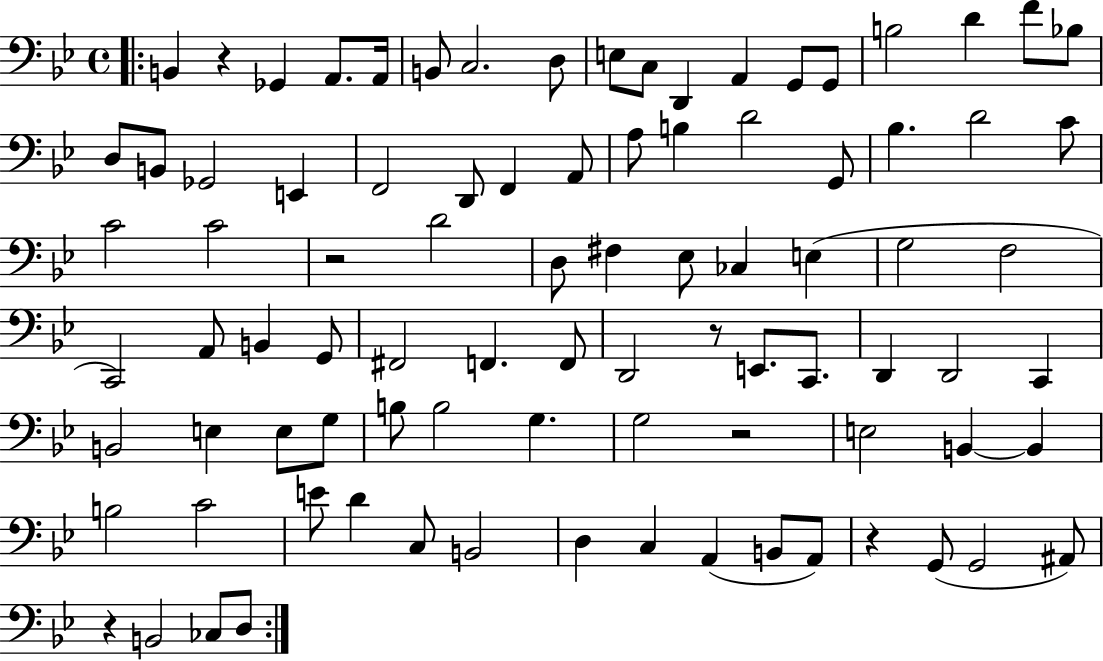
{
  \clef bass
  \time 4/4
  \defaultTimeSignature
  \key bes \major
  \repeat volta 2 { \bar ".|:" b,4 r4 ges,4 a,8. a,16 | b,8 c2. d8 | e8 c8 d,4 a,4 g,8 g,8 | b2 d'4 f'8 bes8 | \break d8 b,8 ges,2 e,4 | f,2 d,8 f,4 a,8 | a8 b4 d'2 g,8 | bes4. d'2 c'8 | \break c'2 c'2 | r2 d'2 | d8 fis4 ees8 ces4 e4( | g2 f2 | \break c,2) a,8 b,4 g,8 | fis,2 f,4. f,8 | d,2 r8 e,8. c,8. | d,4 d,2 c,4 | \break b,2 e4 e8 g8 | b8 b2 g4. | g2 r2 | e2 b,4~ b,4 | \break b2 c'2 | e'8 d'4 c8 b,2 | d4 c4 a,4( b,8 a,8) | r4 g,8( g,2 ais,8) | \break r4 b,2 ces8 d8 | }
}